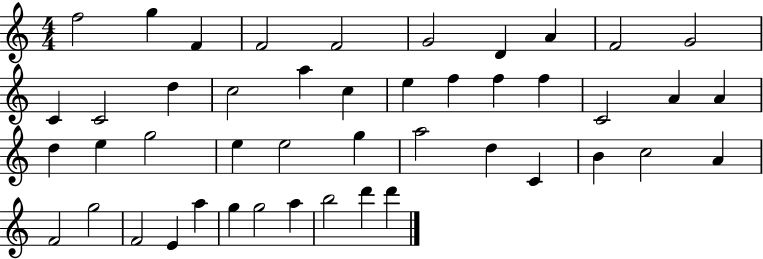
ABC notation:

X:1
T:
M:4/4
L:1/8
K:C
f4 g2 F2 | F4 F4 | G4 D2 A2 | F4 G4 |
C2 C4 d2 | c4 a2 c2 | e2 f2 f2 f2 | C4 A2 A2 |
d2 e2 g4 | e2 e4 g2 | a4 d2 C2 | B2 c4 A2 |
F4 g4 | F4 E2 a2 | g2 g4 a2 | b4 d'2 d'2 |]